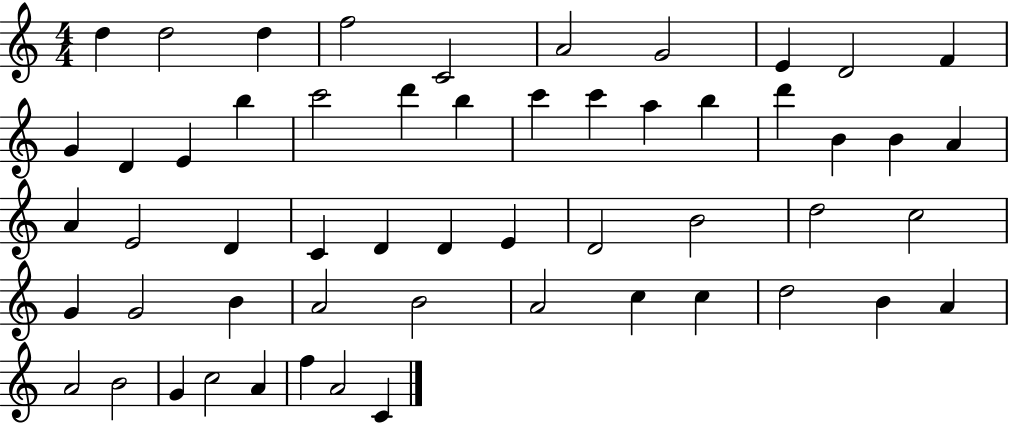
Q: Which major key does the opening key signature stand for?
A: C major